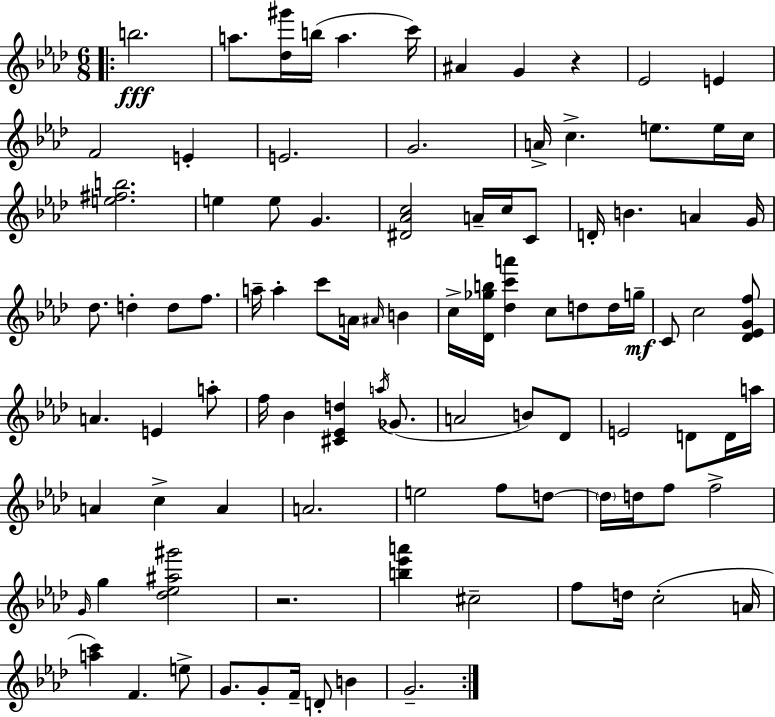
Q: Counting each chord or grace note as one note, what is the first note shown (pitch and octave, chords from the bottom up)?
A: B5